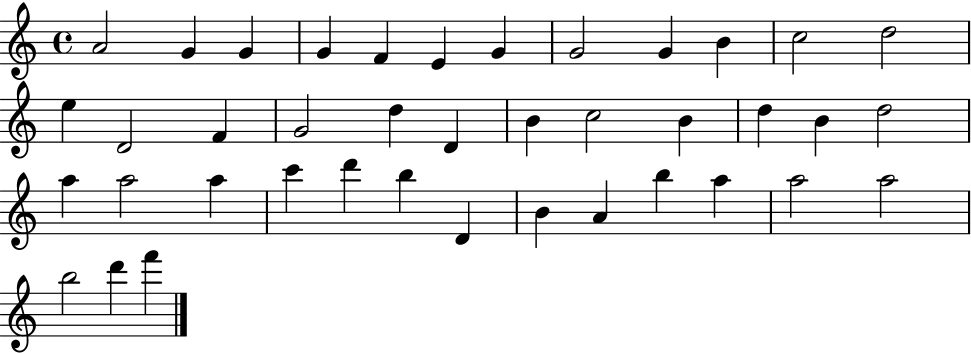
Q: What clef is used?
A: treble